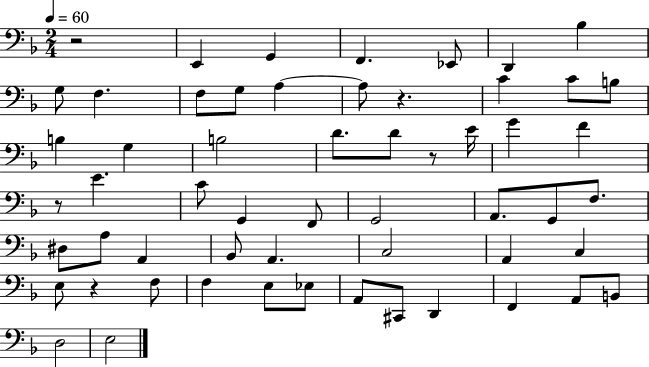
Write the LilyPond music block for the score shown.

{
  \clef bass
  \numericTimeSignature
  \time 2/4
  \key f \major
  \tempo 4 = 60
  r2 | e,4 g,4 | f,4. ees,8 | d,4 bes4 | \break g8 f4. | f8 g8 a4~ | a8 r4. | c'4 c'8 b8 | \break b4 g4 | b2 | d'8. d'8 r8 e'16 | g'4 f'4 | \break r8 e'4. | c'8 g,4 f,8 | g,2 | a,8. g,8 f8. | \break dis8 a8 a,4 | bes,8 a,4. | c2 | a,4 c4 | \break e8 r4 f8 | f4 e8 ees8 | a,8 cis,8 d,4 | f,4 a,8 b,8 | \break d2 | e2 | \bar "|."
}